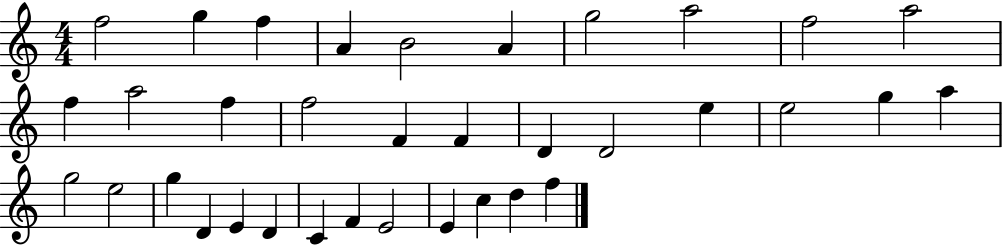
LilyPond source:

{
  \clef treble
  \numericTimeSignature
  \time 4/4
  \key c \major
  f''2 g''4 f''4 | a'4 b'2 a'4 | g''2 a''2 | f''2 a''2 | \break f''4 a''2 f''4 | f''2 f'4 f'4 | d'4 d'2 e''4 | e''2 g''4 a''4 | \break g''2 e''2 | g''4 d'4 e'4 d'4 | c'4 f'4 e'2 | e'4 c''4 d''4 f''4 | \break \bar "|."
}